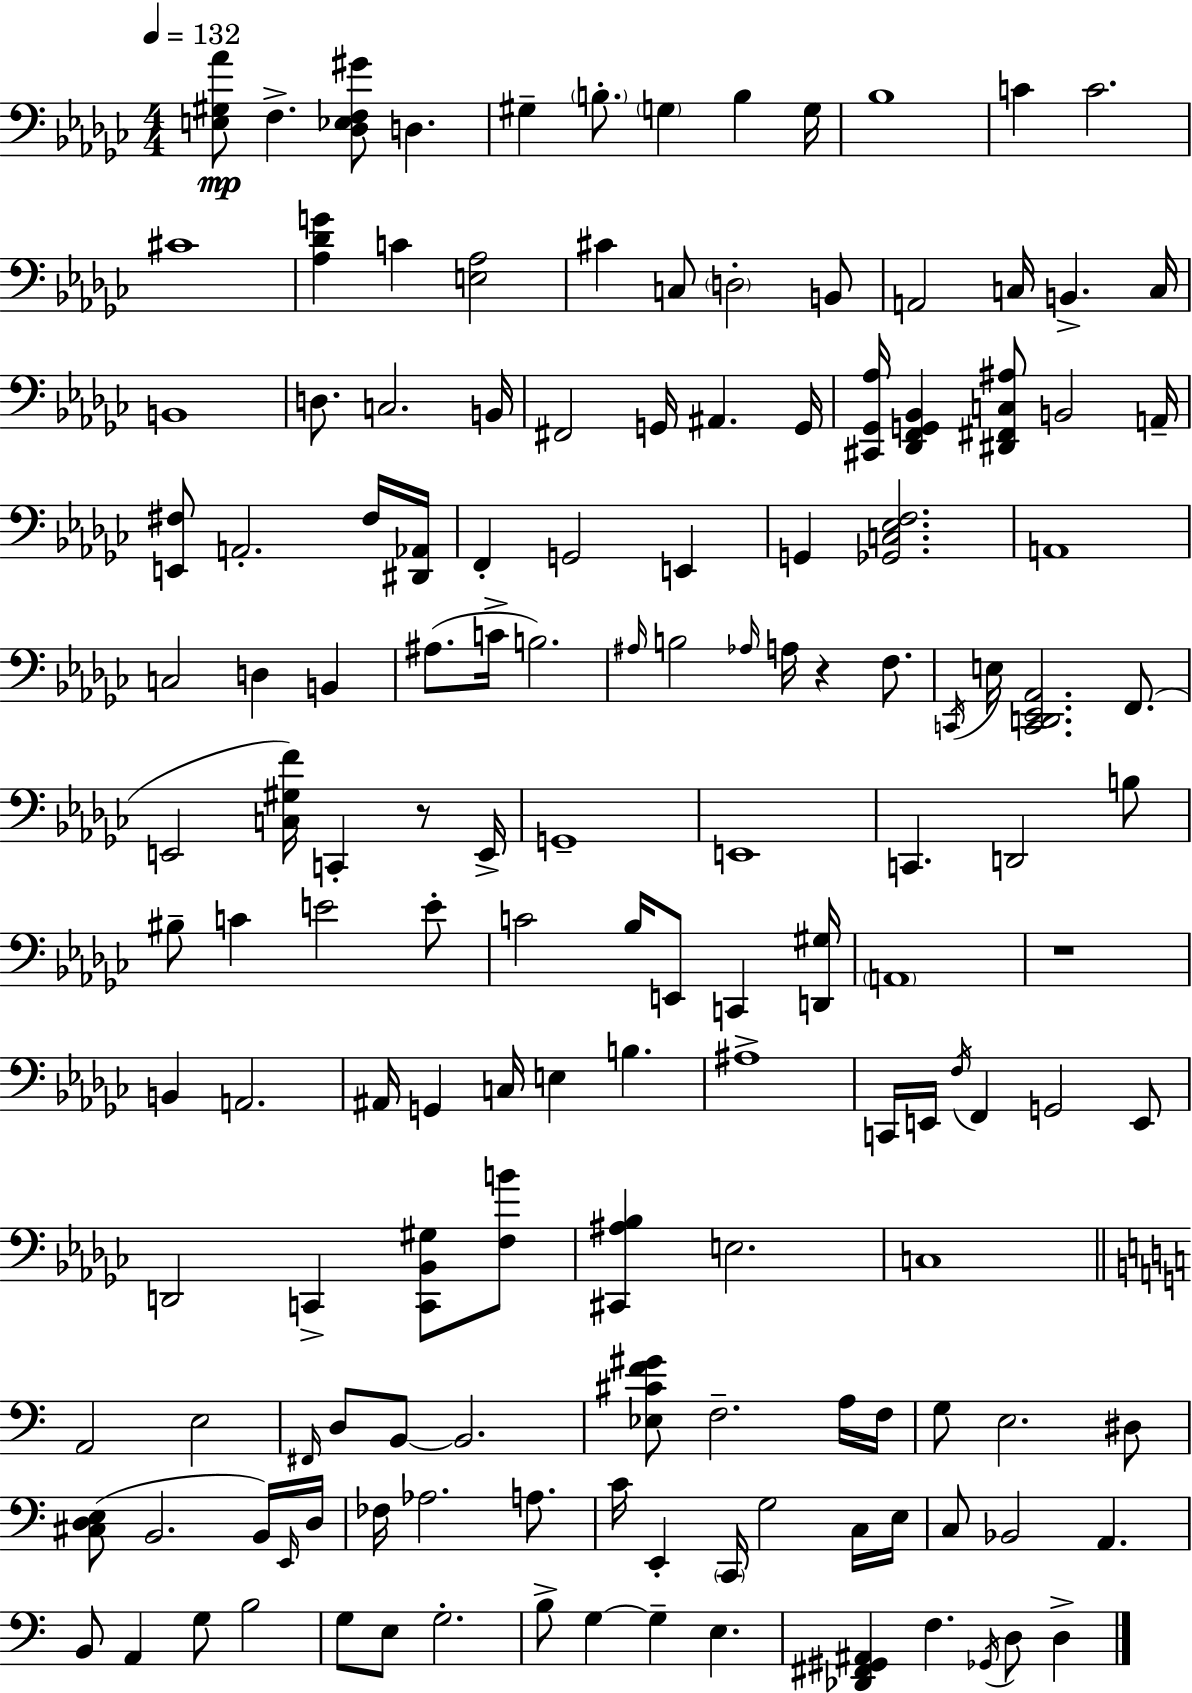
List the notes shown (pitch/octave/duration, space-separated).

[E3,G#3,Ab4]/e F3/q. [Db3,Eb3,F3,G#4]/e D3/q. G#3/q B3/e. G3/q B3/q G3/s Bb3/w C4/q C4/h. C#4/w [Ab3,Db4,G4]/q C4/q [E3,Ab3]/h C#4/q C3/e D3/h B2/e A2/h C3/s B2/q. C3/s B2/w D3/e. C3/h. B2/s F#2/h G2/s A#2/q. G2/s [C#2,Gb2,Ab3]/s [Db2,F2,G2,Bb2]/q [D#2,F#2,C3,A#3]/e B2/h A2/s [E2,F#3]/e A2/h. F#3/s [D#2,Ab2]/s F2/q G2/h E2/q G2/q [Gb2,C3,Eb3,F3]/h. A2/w C3/h D3/q B2/q A#3/e. C4/s B3/h. {A#3/s} B3/h {Ab3/s} A3/s R/q F3/e. {C2/s} E3/s [C2,D2,Eb2,Ab2]/h. F2/e. E2/h [C3,G#3,F4]/s C2/q R/e E2/s G2/w E2/w C2/q. D2/h B3/e B#3/e C4/q E4/h E4/e C4/h Bb3/s E2/e C2/q [D2,G#3]/s A2/w R/w B2/q A2/h. A#2/s G2/q C3/s E3/q B3/q. A#3/w C2/s E2/s {F3/s} F2/q G2/h E2/e D2/h C2/q [C2,Bb2,G#3]/e [F3,B4]/e [C#2,A#3,Bb3]/q E3/h. C3/w A2/h E3/h {F#2/s} D3/e B2/e B2/h. [Eb3,C#4,F4,G#4]/e F3/h. A3/s F3/s G3/e E3/h. D#3/e [C#3,D3,E3]/e B2/h. B2/s {E2/s} D3/s Fb3/s Ab3/h. A3/e. C4/s E2/q C2/s G3/h C3/s E3/s C3/e Bb2/h A2/q. B2/e A2/q G3/e B3/h G3/e E3/e G3/h. B3/e G3/q G3/q E3/q. [Db2,F#2,G#2,A#2]/q F3/q. {Gb2/s} D3/e D3/q